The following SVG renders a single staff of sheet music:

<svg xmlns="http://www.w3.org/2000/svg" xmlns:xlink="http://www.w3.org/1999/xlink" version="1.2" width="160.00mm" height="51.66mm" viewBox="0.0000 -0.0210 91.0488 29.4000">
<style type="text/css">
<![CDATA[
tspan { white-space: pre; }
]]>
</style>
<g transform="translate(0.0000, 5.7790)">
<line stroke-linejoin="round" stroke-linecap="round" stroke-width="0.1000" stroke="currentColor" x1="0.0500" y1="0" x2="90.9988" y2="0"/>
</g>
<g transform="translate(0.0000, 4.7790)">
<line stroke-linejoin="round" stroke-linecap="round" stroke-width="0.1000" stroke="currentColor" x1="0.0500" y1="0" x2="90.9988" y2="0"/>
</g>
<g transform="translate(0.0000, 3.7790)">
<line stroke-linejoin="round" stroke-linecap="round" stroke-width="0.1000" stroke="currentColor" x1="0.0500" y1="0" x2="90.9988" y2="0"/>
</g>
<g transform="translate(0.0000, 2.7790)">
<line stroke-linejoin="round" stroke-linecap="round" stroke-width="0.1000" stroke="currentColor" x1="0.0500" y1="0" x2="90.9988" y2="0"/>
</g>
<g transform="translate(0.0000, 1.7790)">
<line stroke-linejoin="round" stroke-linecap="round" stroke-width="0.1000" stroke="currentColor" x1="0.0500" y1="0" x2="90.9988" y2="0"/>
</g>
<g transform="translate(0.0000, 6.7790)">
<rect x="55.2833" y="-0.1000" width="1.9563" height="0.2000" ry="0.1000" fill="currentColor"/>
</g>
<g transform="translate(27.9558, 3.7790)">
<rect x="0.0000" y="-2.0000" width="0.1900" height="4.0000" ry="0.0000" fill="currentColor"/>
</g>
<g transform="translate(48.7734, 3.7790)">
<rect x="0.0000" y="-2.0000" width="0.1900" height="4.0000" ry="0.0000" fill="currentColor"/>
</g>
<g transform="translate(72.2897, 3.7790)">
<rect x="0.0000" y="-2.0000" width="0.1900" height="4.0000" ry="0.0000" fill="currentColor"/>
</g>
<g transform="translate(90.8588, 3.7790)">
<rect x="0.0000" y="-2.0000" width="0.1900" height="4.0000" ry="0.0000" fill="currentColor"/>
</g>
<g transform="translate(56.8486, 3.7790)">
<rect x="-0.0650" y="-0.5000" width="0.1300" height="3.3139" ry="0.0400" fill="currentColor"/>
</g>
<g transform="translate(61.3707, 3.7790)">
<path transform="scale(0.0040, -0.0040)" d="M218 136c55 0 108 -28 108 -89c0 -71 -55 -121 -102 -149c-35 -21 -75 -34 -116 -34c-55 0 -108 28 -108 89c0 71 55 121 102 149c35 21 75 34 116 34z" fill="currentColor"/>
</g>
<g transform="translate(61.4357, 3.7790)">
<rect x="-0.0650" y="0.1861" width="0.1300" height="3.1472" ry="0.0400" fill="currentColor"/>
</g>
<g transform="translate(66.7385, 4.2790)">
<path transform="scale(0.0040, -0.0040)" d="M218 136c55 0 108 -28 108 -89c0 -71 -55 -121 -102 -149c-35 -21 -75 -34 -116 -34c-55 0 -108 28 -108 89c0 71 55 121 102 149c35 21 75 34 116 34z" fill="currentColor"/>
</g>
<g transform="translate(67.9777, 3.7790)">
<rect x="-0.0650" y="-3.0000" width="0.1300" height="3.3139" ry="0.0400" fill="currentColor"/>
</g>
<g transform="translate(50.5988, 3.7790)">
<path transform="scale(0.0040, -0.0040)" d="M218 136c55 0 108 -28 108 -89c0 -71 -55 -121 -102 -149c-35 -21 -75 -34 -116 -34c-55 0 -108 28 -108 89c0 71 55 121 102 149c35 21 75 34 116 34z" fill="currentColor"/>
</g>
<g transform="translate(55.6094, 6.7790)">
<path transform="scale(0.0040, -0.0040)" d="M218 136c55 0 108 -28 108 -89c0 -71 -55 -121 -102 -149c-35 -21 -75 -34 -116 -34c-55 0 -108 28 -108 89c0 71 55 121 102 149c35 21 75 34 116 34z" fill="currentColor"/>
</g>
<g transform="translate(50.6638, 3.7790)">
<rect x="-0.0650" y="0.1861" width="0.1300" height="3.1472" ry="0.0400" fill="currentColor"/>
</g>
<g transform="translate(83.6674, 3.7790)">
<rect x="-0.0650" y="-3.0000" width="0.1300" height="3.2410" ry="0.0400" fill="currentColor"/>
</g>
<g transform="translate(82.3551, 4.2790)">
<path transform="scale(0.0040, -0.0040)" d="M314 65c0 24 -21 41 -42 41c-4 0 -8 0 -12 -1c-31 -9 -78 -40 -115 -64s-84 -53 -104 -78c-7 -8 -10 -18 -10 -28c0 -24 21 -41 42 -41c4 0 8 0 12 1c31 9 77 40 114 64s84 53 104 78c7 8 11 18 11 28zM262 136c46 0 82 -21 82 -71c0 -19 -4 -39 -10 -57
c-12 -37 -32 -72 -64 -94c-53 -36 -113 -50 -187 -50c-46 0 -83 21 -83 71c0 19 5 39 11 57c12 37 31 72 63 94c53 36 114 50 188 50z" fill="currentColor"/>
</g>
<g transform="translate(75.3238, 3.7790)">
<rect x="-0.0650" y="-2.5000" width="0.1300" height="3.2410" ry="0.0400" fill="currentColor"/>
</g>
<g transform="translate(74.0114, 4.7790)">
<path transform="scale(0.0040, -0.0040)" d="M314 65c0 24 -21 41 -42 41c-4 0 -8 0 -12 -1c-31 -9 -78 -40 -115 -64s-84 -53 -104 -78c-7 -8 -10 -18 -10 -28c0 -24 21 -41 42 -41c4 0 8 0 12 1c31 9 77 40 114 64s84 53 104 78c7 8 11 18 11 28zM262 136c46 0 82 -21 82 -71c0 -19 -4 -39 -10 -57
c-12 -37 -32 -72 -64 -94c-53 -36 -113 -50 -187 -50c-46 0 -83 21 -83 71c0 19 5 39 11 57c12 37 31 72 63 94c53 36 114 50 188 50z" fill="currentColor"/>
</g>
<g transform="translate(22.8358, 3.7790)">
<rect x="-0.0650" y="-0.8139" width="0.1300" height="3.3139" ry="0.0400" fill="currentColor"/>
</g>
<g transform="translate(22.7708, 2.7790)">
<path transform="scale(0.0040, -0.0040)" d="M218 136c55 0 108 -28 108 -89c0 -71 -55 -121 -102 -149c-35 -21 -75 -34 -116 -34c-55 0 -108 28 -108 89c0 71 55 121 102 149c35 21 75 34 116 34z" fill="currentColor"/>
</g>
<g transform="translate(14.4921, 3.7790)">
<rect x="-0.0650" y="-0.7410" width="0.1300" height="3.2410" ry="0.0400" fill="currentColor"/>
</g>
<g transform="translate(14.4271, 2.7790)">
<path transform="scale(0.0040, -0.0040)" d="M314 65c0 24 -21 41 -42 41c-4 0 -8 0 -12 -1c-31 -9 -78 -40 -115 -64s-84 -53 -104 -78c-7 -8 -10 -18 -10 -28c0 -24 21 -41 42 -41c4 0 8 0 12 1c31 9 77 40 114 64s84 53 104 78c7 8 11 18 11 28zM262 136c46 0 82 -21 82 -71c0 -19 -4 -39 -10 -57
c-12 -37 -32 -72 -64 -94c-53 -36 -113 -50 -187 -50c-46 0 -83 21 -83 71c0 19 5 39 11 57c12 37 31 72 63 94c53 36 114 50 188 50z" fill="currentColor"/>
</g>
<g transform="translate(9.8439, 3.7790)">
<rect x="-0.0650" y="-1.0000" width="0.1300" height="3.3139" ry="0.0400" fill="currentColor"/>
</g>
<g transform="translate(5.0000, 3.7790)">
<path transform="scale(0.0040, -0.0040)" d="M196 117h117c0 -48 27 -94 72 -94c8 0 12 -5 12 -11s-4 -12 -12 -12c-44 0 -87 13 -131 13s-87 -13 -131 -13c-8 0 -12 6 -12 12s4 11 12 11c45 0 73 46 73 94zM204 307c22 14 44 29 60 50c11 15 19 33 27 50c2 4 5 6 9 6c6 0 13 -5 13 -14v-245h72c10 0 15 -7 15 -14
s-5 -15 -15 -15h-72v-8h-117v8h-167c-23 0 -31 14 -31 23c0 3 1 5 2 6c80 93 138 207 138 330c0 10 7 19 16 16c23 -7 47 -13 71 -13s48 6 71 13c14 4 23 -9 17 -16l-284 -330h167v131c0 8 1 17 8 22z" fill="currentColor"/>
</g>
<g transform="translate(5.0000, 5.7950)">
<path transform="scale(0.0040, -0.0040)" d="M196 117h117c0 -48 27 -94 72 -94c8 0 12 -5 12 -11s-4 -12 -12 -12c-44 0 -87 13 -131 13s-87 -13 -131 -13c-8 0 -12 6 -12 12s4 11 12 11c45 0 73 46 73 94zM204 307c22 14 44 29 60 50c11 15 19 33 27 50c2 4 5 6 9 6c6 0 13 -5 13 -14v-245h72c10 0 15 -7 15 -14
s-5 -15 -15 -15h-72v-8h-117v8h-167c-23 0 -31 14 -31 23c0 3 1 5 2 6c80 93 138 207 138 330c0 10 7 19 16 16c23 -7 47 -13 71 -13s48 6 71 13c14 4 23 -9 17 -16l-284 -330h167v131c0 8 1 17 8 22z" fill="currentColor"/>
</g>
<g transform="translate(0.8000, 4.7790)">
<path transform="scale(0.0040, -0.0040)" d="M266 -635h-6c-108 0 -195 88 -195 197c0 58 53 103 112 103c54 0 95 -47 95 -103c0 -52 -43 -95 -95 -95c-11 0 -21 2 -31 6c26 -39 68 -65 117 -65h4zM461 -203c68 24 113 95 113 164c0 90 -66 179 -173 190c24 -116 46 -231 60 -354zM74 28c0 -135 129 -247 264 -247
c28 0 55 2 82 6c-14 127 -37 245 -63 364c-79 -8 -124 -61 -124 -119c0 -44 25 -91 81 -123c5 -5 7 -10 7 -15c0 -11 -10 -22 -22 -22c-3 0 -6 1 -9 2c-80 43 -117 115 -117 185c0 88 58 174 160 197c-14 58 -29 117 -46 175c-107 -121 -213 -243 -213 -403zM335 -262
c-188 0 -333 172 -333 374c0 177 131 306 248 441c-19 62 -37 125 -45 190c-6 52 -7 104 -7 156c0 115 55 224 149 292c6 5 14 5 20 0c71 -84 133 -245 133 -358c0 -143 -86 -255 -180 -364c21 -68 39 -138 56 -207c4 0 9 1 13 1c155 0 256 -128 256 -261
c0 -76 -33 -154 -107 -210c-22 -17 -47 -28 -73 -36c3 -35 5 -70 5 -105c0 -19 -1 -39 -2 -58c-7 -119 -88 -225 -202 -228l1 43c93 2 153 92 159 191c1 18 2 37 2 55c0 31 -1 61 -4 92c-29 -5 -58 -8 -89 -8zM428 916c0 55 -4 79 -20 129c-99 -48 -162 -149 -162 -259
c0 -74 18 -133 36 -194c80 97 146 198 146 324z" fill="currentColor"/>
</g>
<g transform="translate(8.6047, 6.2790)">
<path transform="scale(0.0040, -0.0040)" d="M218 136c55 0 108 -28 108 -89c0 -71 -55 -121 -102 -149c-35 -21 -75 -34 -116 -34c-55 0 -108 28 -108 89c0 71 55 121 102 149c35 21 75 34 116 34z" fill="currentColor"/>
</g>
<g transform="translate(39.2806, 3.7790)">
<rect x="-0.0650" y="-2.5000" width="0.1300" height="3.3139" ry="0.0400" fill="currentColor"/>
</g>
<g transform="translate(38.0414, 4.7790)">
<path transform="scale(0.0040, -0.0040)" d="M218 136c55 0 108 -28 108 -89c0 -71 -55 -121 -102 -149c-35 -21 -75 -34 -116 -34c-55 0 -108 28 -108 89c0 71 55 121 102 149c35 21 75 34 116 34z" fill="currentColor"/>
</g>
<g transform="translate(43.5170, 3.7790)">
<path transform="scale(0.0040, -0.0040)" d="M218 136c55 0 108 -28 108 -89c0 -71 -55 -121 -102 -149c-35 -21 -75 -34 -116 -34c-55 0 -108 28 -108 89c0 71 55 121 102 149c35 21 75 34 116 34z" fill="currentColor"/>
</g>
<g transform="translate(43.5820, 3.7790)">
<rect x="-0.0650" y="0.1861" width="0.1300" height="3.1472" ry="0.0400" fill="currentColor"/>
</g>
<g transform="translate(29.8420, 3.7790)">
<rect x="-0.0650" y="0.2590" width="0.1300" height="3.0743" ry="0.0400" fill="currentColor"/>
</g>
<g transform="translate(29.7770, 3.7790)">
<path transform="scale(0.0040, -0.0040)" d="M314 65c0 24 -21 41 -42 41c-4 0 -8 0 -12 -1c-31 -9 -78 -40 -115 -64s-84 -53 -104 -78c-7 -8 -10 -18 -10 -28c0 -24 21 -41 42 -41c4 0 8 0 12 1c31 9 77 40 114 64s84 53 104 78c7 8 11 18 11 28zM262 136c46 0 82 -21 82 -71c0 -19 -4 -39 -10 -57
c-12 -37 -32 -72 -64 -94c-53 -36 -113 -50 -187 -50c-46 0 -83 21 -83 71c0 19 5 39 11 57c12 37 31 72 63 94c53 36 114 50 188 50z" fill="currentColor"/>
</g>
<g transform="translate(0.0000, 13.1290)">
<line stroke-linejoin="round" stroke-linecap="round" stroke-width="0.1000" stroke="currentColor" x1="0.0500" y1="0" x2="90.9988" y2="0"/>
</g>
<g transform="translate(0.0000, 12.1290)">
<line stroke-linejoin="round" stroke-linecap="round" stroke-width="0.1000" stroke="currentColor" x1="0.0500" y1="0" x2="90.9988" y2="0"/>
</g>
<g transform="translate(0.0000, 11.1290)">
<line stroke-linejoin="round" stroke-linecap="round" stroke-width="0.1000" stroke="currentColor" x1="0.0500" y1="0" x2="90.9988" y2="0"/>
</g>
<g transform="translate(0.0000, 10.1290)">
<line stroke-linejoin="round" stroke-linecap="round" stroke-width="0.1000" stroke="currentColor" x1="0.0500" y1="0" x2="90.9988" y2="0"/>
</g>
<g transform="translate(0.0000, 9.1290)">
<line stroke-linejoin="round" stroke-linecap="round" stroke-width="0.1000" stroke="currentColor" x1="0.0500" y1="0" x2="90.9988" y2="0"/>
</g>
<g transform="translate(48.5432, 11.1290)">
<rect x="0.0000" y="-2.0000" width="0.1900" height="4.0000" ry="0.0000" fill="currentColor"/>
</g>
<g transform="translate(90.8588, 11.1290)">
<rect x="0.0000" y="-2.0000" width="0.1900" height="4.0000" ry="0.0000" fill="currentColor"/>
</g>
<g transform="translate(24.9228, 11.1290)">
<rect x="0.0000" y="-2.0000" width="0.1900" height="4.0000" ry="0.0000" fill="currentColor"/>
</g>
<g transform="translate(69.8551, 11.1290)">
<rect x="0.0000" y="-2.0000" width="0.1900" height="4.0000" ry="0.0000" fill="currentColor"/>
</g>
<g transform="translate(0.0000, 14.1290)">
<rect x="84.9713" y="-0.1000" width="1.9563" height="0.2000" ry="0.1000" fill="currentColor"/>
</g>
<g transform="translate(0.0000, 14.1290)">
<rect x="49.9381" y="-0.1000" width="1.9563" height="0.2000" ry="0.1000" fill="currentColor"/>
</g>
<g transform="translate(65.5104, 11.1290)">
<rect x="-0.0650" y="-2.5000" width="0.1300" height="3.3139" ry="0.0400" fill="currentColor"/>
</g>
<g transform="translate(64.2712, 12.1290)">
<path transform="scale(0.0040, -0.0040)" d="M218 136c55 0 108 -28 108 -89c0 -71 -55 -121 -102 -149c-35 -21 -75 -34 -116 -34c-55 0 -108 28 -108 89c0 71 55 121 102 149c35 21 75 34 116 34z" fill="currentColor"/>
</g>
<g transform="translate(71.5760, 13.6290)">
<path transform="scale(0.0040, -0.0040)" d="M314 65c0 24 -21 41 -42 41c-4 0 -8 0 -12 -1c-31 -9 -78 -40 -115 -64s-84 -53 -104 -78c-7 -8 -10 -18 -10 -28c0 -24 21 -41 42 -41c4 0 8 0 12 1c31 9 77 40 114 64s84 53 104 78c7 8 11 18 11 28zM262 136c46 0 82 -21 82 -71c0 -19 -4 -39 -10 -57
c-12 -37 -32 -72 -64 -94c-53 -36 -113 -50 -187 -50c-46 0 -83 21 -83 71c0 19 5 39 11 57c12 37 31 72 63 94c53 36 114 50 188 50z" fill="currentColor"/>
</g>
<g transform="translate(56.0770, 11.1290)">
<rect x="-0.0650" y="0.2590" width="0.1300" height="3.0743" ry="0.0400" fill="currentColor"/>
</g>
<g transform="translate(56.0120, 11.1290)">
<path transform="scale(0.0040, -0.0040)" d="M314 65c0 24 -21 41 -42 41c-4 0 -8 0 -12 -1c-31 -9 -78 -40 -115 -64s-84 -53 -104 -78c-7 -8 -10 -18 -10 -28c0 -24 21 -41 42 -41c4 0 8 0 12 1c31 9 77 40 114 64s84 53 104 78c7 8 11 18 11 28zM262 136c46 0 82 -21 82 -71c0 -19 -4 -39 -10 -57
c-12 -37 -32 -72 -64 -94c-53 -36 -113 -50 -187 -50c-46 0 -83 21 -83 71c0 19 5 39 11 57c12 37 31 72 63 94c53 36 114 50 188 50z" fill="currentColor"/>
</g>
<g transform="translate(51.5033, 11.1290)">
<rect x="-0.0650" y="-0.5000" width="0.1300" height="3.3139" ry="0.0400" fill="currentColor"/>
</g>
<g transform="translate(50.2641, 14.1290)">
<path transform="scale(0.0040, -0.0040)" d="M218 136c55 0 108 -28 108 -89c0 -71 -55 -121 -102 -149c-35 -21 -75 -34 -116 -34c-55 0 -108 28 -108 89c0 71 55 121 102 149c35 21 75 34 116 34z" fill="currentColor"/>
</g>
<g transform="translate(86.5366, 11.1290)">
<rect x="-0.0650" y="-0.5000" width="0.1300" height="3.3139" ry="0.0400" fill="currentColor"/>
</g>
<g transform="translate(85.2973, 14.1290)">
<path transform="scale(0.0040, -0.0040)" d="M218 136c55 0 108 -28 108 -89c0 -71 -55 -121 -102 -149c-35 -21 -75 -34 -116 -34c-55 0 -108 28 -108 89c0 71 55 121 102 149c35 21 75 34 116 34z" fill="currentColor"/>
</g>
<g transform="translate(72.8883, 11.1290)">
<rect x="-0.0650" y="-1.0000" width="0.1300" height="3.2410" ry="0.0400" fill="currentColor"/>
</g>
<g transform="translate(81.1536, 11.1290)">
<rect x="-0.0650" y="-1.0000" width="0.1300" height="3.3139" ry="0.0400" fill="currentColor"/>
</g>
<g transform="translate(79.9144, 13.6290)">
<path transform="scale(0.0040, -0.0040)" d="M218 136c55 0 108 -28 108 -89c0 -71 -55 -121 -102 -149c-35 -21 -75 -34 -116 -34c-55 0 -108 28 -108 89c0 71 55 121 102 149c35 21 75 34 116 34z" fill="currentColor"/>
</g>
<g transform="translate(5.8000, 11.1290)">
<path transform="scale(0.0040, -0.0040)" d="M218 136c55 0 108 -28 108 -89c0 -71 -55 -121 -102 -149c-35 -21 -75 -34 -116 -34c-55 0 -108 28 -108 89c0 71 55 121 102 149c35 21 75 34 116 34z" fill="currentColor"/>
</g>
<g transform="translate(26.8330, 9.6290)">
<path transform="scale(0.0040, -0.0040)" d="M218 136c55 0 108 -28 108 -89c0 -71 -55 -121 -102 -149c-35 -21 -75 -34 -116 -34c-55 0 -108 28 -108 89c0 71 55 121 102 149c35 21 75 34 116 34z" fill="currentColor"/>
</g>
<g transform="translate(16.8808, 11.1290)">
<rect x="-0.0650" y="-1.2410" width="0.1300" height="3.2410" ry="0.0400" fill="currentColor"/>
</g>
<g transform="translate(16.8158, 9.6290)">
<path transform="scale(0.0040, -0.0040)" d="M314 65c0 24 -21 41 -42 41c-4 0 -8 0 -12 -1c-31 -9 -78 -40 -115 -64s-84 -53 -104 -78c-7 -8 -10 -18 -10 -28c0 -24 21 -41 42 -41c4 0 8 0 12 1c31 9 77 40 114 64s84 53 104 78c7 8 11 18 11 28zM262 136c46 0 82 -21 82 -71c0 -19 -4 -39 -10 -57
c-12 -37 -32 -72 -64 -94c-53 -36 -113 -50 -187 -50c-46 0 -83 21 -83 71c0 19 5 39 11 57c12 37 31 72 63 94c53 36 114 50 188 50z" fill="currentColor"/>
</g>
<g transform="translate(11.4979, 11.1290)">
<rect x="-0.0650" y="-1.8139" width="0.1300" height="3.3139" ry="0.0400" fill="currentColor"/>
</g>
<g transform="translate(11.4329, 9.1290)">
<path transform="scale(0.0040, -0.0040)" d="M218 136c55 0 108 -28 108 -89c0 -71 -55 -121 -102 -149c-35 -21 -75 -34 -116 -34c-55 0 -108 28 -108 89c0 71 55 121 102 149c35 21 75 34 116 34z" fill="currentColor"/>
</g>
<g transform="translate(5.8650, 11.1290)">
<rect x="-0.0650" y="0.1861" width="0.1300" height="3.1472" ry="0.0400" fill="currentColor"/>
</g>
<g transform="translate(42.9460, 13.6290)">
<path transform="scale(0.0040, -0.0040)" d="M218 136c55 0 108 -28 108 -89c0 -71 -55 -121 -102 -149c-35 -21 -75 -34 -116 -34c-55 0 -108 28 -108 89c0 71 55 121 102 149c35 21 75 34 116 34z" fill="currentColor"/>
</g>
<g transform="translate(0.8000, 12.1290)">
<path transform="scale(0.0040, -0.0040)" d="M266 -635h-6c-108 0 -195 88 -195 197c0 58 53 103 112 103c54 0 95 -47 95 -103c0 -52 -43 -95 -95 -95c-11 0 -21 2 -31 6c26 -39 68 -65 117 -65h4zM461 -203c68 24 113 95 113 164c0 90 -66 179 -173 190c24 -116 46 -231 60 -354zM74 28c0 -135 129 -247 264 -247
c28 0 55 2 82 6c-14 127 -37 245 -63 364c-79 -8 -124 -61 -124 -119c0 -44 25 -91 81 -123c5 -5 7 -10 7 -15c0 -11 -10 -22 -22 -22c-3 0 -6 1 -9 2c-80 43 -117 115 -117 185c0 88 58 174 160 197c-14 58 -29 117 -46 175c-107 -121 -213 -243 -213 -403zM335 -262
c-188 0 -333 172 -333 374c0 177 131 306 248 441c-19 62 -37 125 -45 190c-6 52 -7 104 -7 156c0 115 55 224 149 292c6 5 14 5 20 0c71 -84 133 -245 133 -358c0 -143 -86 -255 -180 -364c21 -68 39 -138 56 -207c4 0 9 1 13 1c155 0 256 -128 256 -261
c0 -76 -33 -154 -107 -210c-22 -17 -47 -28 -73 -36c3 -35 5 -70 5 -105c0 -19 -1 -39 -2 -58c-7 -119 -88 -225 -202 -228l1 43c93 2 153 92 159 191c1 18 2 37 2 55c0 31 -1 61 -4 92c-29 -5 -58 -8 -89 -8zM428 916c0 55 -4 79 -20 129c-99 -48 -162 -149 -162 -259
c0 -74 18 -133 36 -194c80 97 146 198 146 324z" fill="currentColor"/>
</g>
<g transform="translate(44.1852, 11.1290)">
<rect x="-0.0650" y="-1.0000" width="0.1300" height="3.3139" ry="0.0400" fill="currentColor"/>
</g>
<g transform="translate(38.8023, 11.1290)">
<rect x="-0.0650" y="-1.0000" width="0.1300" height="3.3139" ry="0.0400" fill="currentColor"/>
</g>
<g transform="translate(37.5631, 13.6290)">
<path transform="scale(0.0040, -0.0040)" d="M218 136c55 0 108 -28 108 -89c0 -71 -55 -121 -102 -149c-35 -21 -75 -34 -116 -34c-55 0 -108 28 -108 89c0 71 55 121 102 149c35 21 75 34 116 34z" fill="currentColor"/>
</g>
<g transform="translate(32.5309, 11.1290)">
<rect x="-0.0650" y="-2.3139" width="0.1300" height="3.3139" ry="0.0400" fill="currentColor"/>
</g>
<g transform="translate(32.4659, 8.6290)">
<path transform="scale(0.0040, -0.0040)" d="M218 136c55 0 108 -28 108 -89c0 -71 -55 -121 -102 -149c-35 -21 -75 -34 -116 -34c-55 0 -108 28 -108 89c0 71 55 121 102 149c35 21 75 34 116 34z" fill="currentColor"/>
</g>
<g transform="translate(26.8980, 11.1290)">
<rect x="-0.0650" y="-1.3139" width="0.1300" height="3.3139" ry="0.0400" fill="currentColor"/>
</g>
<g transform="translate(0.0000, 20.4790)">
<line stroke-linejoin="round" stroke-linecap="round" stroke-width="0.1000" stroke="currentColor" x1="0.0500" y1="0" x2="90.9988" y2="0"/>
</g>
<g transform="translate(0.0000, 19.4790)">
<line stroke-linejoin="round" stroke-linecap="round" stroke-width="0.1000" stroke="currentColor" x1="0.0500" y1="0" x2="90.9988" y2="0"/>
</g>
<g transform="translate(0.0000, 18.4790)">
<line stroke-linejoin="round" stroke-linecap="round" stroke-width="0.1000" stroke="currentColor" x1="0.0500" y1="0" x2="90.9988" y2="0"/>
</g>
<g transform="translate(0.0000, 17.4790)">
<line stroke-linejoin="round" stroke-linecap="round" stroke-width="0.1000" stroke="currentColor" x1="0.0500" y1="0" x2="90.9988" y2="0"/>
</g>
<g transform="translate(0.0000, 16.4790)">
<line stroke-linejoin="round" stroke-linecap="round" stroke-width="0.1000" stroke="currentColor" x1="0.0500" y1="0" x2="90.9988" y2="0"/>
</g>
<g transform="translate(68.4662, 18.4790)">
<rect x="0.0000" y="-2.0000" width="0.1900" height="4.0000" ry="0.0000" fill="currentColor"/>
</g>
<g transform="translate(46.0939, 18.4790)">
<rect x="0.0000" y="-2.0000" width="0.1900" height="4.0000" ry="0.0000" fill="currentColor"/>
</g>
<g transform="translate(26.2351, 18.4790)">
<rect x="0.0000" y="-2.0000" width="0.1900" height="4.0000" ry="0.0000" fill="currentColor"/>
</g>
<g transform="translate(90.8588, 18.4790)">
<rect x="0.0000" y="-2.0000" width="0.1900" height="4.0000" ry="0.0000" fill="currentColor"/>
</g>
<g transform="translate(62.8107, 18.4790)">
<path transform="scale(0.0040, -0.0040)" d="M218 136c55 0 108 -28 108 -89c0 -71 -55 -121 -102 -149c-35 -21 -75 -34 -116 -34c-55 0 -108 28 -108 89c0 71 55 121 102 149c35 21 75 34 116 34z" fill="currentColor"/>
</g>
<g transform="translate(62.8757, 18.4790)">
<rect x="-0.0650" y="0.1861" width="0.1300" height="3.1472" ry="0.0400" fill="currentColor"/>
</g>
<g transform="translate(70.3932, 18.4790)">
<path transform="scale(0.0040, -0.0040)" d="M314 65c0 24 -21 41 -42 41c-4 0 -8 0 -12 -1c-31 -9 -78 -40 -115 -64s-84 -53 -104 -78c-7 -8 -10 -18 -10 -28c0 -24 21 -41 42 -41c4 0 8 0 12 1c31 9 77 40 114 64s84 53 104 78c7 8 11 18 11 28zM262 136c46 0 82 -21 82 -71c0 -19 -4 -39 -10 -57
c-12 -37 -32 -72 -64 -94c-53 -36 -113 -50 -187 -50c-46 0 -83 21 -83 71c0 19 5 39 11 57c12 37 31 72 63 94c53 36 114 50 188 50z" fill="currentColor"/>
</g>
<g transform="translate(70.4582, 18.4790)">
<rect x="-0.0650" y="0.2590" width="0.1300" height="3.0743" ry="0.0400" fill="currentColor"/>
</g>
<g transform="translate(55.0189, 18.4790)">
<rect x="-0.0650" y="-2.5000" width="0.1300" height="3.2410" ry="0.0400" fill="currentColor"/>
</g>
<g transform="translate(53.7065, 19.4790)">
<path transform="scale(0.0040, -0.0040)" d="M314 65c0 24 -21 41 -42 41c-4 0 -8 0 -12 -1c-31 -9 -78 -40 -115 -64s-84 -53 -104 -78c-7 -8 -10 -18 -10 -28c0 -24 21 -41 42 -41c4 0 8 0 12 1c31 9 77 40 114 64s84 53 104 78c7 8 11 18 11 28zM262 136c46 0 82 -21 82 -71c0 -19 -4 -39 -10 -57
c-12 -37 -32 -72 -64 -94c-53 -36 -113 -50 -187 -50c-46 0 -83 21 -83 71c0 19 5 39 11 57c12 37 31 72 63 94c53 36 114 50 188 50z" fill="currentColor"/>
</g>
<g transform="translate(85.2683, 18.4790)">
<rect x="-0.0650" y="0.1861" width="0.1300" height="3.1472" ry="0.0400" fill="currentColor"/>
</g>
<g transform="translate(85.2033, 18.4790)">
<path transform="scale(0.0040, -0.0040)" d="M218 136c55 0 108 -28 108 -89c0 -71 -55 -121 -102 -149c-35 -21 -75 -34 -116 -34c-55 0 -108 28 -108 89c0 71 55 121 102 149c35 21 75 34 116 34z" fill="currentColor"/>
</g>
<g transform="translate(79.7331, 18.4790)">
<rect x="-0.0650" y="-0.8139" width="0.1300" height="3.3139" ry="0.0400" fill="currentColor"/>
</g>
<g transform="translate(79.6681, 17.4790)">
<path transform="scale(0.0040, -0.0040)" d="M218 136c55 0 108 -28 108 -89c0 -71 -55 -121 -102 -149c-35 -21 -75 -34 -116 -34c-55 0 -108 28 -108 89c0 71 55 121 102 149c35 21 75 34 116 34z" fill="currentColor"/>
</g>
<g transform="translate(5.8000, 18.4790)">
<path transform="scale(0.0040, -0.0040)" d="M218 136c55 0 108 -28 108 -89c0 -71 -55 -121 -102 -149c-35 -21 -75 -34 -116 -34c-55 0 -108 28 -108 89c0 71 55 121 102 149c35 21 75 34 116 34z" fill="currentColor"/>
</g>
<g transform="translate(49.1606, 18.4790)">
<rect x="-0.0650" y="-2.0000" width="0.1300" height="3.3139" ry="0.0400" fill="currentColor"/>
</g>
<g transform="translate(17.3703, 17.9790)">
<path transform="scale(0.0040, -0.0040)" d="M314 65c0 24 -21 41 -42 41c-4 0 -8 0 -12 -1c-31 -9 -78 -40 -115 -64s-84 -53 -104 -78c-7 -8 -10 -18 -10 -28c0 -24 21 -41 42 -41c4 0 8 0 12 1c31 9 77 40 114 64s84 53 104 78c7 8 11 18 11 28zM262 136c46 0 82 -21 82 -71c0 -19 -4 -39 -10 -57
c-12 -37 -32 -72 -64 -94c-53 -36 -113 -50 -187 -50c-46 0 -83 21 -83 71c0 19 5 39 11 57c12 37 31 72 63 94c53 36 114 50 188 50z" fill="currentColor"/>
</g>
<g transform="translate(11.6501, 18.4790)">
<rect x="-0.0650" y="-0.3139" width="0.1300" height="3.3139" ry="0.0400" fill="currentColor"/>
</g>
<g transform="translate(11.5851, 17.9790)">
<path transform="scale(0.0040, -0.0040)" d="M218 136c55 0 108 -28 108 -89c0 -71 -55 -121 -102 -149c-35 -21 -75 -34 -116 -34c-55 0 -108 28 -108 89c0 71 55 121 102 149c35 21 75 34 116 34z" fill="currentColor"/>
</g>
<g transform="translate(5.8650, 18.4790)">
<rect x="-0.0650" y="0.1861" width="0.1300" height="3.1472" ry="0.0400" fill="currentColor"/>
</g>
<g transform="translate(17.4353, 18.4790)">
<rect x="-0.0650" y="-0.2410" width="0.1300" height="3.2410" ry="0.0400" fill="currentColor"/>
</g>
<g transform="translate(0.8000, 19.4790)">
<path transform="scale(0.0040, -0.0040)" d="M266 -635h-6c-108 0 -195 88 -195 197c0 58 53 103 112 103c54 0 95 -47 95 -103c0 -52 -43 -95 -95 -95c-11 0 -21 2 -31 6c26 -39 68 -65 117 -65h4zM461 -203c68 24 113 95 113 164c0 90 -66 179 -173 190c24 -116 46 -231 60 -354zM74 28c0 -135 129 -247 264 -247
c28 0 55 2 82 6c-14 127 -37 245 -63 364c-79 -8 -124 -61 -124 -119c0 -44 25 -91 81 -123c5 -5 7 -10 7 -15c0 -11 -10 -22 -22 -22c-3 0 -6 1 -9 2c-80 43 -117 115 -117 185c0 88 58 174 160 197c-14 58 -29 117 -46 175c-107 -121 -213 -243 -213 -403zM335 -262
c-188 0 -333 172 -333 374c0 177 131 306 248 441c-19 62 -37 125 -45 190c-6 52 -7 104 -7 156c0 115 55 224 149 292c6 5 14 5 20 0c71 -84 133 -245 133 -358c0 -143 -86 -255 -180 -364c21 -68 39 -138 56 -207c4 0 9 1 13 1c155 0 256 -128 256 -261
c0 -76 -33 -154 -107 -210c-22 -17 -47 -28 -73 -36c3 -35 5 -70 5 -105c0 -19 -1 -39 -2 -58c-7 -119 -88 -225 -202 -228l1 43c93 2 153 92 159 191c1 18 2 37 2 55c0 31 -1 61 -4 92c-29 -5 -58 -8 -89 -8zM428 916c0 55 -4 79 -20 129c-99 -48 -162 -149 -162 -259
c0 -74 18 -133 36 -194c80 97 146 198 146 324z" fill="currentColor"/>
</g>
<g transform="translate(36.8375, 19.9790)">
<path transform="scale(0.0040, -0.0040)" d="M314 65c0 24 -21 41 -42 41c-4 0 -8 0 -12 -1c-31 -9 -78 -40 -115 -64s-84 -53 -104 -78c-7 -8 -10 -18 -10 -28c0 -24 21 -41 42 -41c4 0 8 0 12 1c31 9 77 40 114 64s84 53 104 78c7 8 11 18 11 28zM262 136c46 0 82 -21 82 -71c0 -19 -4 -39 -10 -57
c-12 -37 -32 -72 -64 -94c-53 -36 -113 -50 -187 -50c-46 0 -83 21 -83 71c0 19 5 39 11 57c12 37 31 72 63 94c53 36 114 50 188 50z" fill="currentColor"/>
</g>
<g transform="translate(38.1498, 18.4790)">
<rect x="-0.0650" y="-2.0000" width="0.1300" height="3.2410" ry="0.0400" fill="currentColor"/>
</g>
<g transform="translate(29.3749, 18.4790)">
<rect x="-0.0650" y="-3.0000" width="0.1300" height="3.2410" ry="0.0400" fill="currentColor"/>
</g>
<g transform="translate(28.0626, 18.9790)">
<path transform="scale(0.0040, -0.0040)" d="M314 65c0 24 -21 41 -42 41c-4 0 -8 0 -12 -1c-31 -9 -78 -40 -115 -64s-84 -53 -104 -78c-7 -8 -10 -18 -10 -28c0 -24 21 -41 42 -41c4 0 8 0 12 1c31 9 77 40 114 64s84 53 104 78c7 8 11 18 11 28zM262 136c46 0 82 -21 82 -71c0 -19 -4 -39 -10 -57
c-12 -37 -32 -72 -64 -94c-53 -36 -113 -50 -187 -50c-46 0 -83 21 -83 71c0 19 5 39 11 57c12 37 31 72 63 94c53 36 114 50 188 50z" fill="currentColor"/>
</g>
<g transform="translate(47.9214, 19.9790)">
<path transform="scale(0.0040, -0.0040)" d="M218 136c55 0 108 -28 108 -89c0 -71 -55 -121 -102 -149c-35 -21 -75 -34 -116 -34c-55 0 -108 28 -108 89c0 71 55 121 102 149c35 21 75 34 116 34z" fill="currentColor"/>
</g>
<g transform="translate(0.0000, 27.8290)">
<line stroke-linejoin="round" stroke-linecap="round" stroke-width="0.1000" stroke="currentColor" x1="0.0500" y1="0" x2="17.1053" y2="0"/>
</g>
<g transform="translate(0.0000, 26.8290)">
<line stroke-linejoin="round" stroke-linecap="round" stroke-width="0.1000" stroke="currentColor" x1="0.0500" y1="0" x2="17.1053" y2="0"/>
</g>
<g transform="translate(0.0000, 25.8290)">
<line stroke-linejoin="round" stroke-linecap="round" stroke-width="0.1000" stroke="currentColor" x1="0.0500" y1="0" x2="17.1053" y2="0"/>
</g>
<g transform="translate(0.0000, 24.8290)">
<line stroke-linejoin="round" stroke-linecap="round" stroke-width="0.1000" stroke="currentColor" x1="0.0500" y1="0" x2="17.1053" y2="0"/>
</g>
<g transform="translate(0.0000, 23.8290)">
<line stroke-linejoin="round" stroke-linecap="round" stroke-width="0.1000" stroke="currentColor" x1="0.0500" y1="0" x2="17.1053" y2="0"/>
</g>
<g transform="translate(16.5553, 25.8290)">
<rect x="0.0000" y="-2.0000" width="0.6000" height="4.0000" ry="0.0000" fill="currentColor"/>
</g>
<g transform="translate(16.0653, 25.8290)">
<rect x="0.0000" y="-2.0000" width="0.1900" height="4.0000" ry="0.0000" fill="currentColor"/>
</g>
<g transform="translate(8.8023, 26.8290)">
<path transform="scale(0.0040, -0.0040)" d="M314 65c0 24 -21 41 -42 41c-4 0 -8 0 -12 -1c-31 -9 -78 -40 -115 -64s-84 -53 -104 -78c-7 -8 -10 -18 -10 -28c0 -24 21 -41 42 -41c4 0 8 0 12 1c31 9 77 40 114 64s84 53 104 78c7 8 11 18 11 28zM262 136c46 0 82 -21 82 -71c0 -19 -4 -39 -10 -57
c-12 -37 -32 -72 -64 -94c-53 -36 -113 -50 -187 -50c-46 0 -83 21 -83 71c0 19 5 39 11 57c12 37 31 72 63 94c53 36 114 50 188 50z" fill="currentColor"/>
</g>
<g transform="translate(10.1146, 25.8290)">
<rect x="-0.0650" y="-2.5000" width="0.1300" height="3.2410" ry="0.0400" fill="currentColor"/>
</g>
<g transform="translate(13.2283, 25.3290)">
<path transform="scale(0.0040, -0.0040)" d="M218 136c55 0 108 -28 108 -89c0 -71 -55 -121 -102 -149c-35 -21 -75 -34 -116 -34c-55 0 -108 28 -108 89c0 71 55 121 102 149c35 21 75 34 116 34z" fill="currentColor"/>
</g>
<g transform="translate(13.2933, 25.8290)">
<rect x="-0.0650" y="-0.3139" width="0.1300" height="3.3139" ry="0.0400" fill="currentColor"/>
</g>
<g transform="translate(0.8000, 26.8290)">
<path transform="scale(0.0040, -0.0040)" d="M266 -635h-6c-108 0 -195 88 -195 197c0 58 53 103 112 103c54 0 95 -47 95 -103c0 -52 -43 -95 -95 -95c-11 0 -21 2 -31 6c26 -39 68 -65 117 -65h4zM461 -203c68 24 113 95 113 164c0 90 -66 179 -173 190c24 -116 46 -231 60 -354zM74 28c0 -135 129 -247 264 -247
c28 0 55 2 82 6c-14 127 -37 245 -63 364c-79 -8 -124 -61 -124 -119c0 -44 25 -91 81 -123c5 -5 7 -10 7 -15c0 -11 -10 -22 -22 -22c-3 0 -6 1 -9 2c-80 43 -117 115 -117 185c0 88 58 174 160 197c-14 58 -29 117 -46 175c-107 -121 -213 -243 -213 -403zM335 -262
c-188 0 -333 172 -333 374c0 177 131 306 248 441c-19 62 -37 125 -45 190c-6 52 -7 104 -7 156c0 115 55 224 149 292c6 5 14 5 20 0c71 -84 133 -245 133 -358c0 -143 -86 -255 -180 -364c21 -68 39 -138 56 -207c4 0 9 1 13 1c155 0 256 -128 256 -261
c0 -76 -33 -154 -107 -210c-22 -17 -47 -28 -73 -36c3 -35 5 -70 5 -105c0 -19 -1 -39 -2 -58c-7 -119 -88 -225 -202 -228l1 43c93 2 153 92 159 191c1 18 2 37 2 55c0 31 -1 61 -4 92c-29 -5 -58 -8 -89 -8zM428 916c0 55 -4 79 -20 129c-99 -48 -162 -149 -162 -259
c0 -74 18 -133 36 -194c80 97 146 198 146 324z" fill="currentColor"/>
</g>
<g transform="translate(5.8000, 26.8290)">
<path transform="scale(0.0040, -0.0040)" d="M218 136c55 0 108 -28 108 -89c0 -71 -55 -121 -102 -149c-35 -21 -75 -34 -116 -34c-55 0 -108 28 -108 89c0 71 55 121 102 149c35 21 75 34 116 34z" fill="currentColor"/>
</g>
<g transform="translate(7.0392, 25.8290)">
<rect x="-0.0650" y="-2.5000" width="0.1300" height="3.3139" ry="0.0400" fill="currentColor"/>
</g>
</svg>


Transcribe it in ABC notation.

X:1
T:
M:4/4
L:1/8
K:C
D2 d4 d2 | B4 G2 B2 | B2 C2 B2 A2 | G4 A4 |
B2 f2 e4 | e2 g2 D2 D2 | C2 B4 G2 | D4 D2 C2 |
B2 c2 c4 | A4 F4 | F2 G4 B2 | B4 d2 B2 |
G2 G4 c2 |]